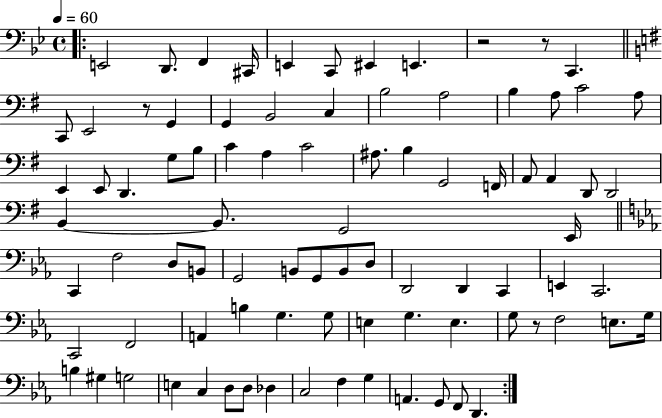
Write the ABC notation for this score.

X:1
T:
M:C
L:1/8
Q:1/4=60
K:Bb clef=bass
|: =E,,4 D,,3/2 F,,2 ^C,,/2 | =E,,2 C,, ^E,,2 =E,,3 | z4 z C,,3 ||
K:G clef=bass
C,, E,,4 z G,,2 | G,,2 B,,4 C,2 | B,4 A,4 | B,2 A, C4 A, |
E,,2 E,, D,,3 G, B, | C2 A,2 C4 | ^A,3/2 B,2 G,,4 =F,,/2 | A,, A,,2 D,, D,,4 |
B,,2- B,,3/2 G,,4 E,,/2 ||
K:Cm clef=bass
C,,2 F,4 D, =B,, | G,,4 =B,, G,, =B,, D, | D,,4 D,,2 C,,2 | =E,,2 C,,6 |
C,,4 F,,4 | =A,,2 =B,2 G,3 G, | =E,2 G,3 =E,3 | G, z F,4 =E,3/2 G,/2 |
=B,2 ^G,2 =G,4 | =E,2 C,2 D, D, _D,2 | C,4 F,2 G,2 | =A,,3 G,, F,, D,,3 :|